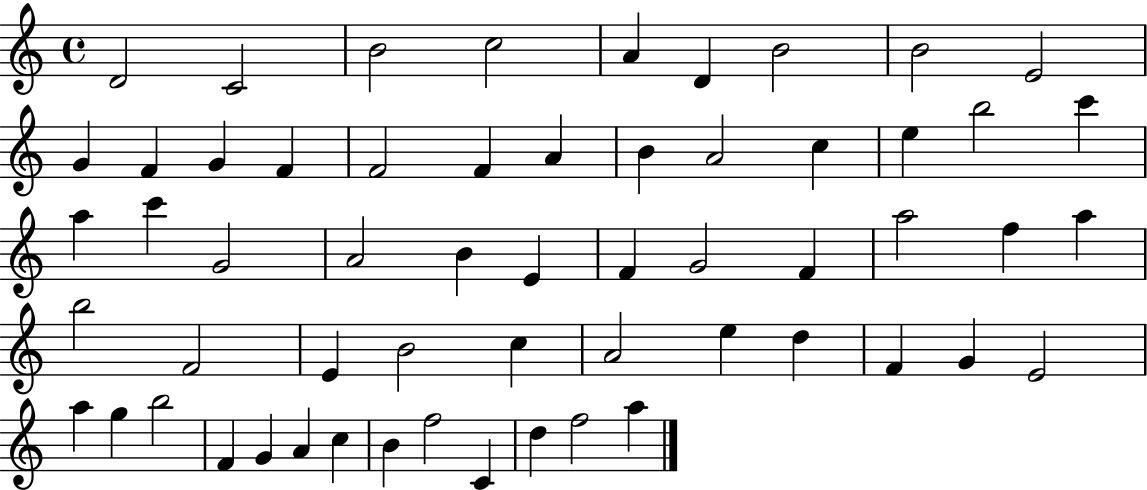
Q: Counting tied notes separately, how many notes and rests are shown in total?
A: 58